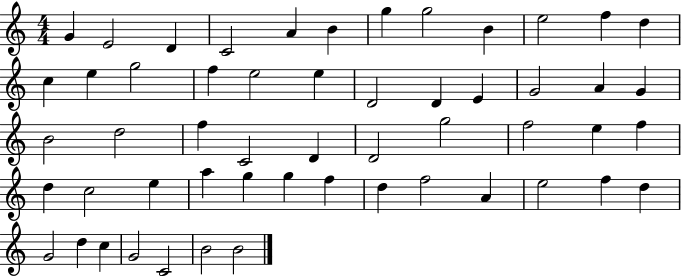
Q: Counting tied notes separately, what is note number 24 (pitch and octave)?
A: G4